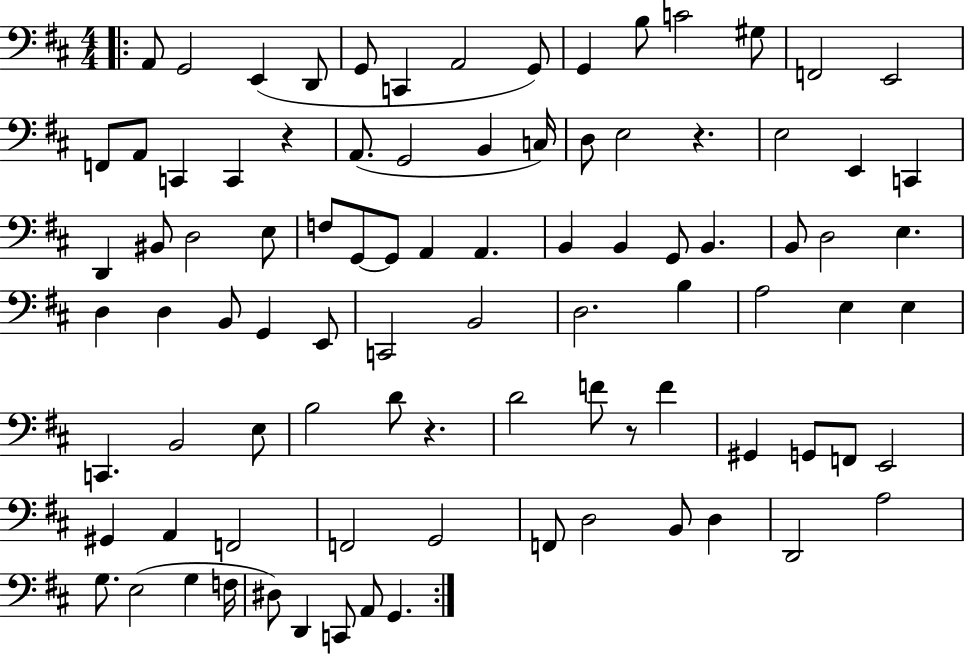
A2/e G2/h E2/q D2/e G2/e C2/q A2/h G2/e G2/q B3/e C4/h G#3/e F2/h E2/h F2/e A2/e C2/q C2/q R/q A2/e. G2/h B2/q C3/s D3/e E3/h R/q. E3/h E2/q C2/q D2/q B#2/e D3/h E3/e F3/e G2/e G2/e A2/q A2/q. B2/q B2/q G2/e B2/q. B2/e D3/h E3/q. D3/q D3/q B2/e G2/q E2/e C2/h B2/h D3/h. B3/q A3/h E3/q E3/q C2/q. B2/h E3/e B3/h D4/e R/q. D4/h F4/e R/e F4/q G#2/q G2/e F2/e E2/h G#2/q A2/q F2/h F2/h G2/h F2/e D3/h B2/e D3/q D2/h A3/h G3/e. E3/h G3/q F3/s D#3/e D2/q C2/e A2/e G2/q.